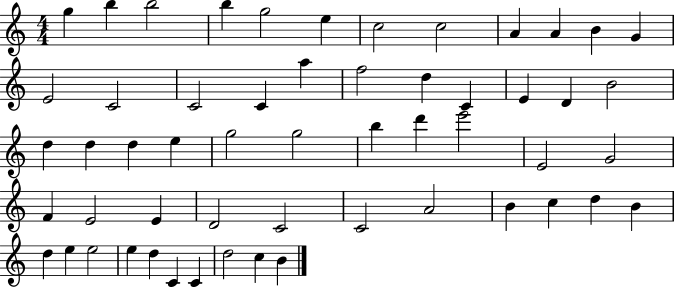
{
  \clef treble
  \numericTimeSignature
  \time 4/4
  \key c \major
  g''4 b''4 b''2 | b''4 g''2 e''4 | c''2 c''2 | a'4 a'4 b'4 g'4 | \break e'2 c'2 | c'2 c'4 a''4 | f''2 d''4 c'4 | e'4 d'4 b'2 | \break d''4 d''4 d''4 e''4 | g''2 g''2 | b''4 d'''4 e'''2 | e'2 g'2 | \break f'4 e'2 e'4 | d'2 c'2 | c'2 a'2 | b'4 c''4 d''4 b'4 | \break d''4 e''4 e''2 | e''4 d''4 c'4 c'4 | d''2 c''4 b'4 | \bar "|."
}